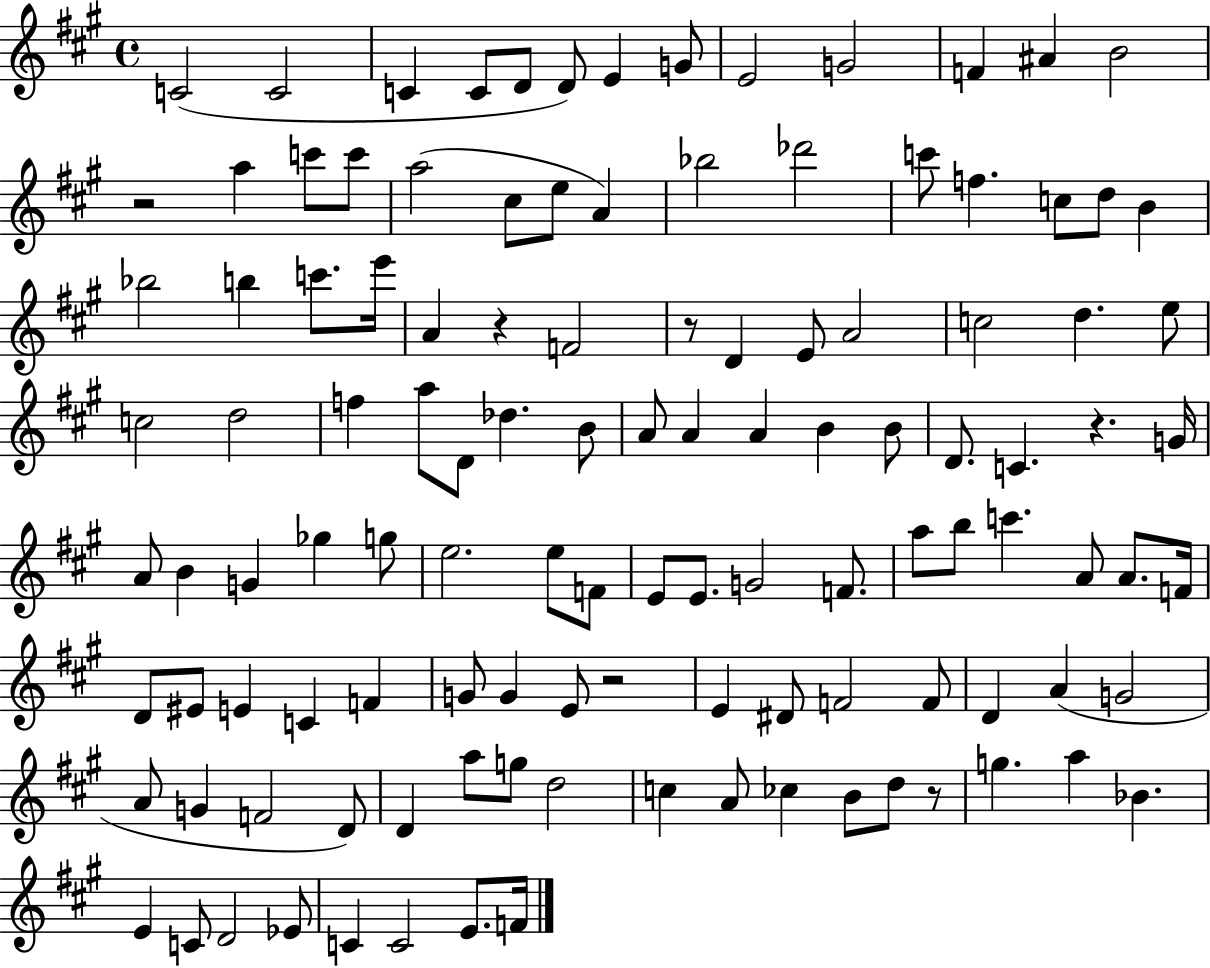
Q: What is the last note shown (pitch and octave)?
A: F4